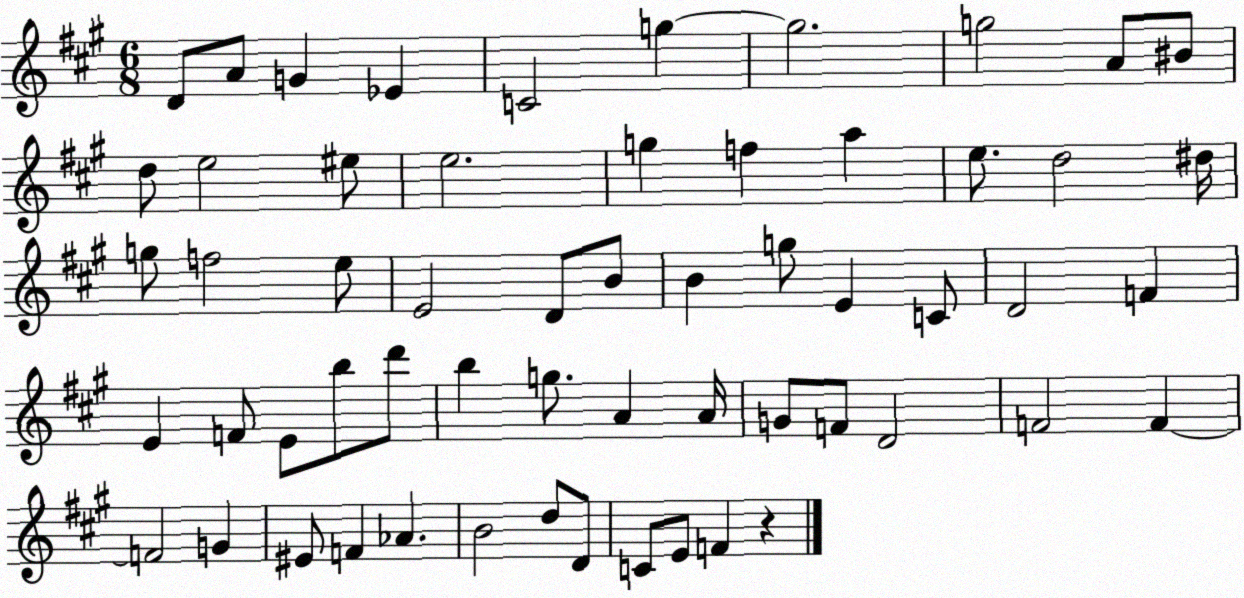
X:1
T:
M:6/8
L:1/8
K:A
D A =G2 _E2 | =C4 =g2- | =g6 | =g4 A ^B |
d e4 ^e | e6 | =g2 =f2 a2 | e3/2 d4 ^d/2 |
=g =f4 e | E4 D B | B2 =g E2 =C | D4 =F2 |
E2 =F E b d' | b2 =g3/2 A2 A/2 | =G =F D4 | =F4 =F2- |
=F4 =G2 | ^E =F2 _A3 | B4 d D | =C E =F2 z2 |]